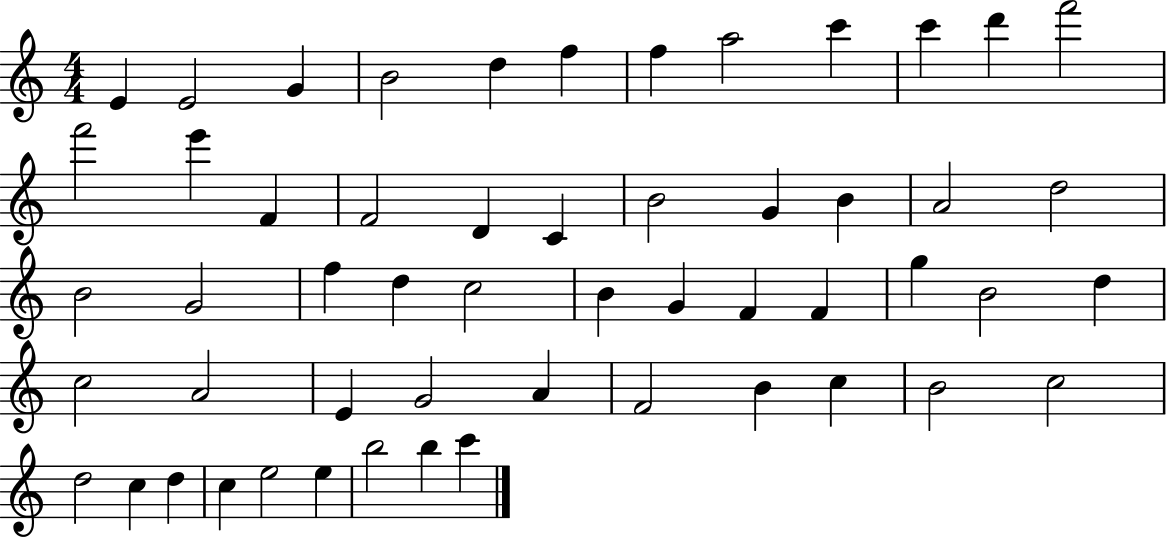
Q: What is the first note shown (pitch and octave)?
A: E4